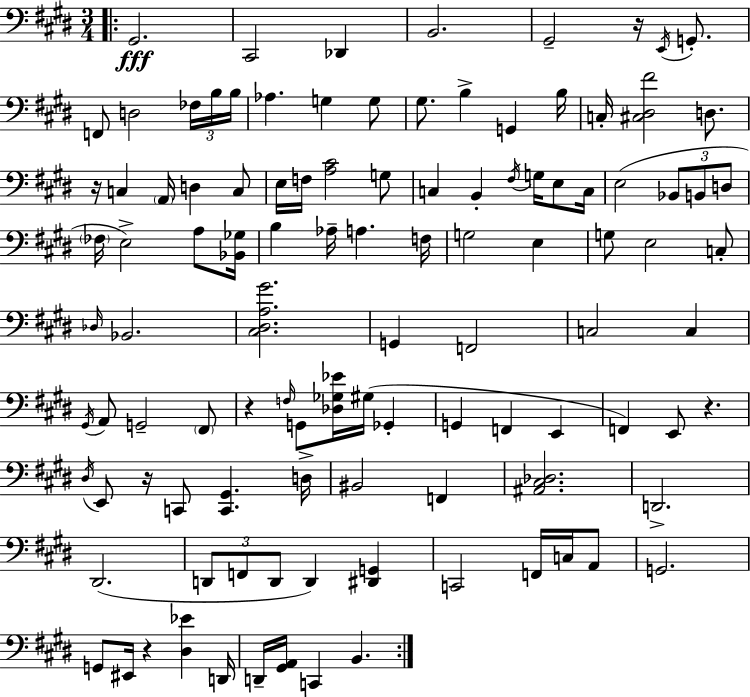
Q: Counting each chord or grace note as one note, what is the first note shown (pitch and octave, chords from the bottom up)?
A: G#2